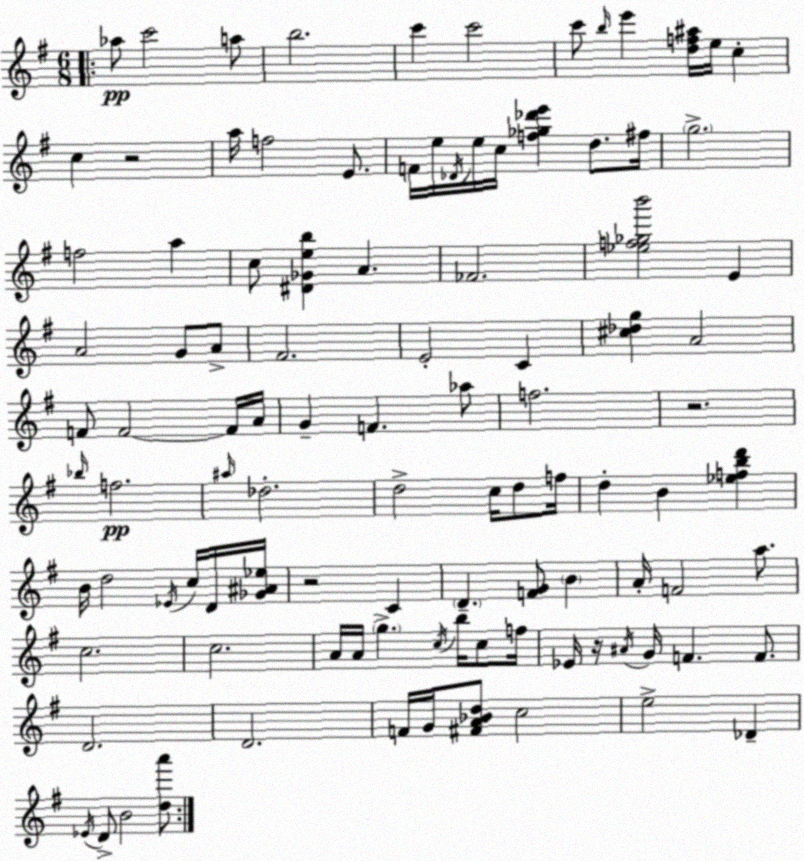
X:1
T:
M:6/8
L:1/8
K:Em
|: !pp!_a c'4 =a | b6 | c'2 c'4 | c' {b/2} e'2 [d=f^a]/2 e/2 .c2 |
c2 z4 | a/2 =f4 E3/2 | =F/2 e/2 {/_D/2} e/2 c/2 [=f_g_d'e']2 =d3/2 ^f/2 | !accent!g6 |
=f4 a2 | c [^D_Geb]2 A3 | _F6 | [_e=f_gb']4 =E2 |
A4 G !accent!A | F6 | .E4 C2 | [^c_dg]2 A4 |
=F =F4- =F/2 A/2 | !tenuto!G2 =F3 _a | =f6 | z6 |
{_b/2} !pp!=f6 | {^a/2} ._d6 | !accent!d4 c/2 d =f/2 | .d2 B2 [_e=fbd']2 |
B/2 d4 {/_E/2} c/2 D/2 [_G^A_e]/2 | z4 C2 | !tenuto!D3 [=FG] B2 | .A/2 =F4 a3/2 |
c6 | c6 | A/2 A/2 !accent!g3 {/c/2} b/2 c =f/2 | _E/2 z/2 {/^A/2} G/2 =F3 =F3/2 |
D6 | D6 | =F/2 G/2 [^FA_Bd] c4 | !accent!e4 !tenuto!_D2 |
{/_E/2} !accent!D B4 [da'] :|